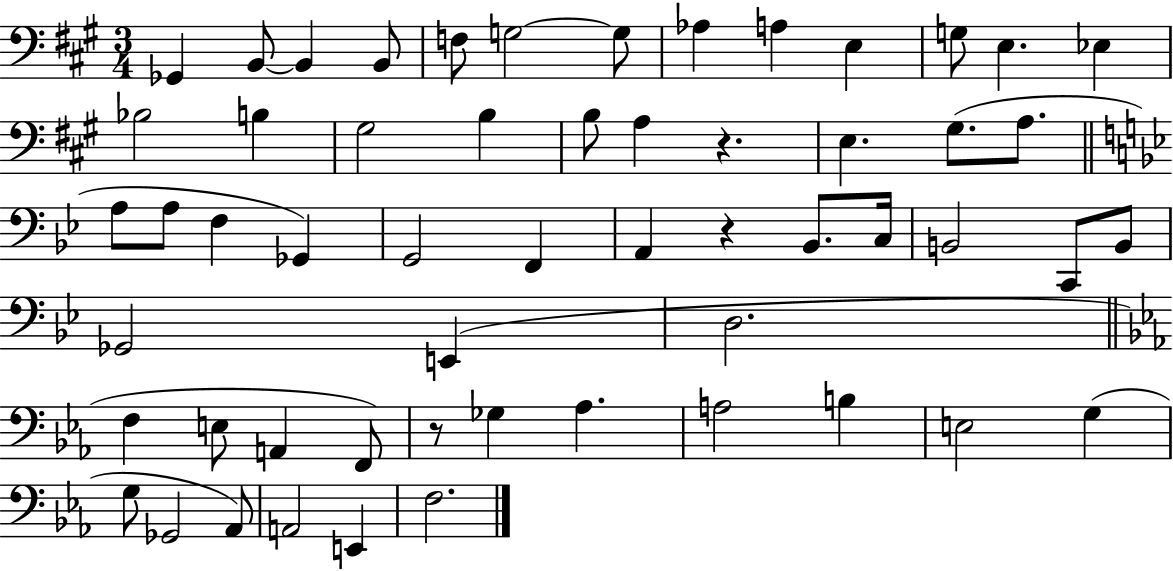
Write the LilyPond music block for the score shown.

{
  \clef bass
  \numericTimeSignature
  \time 3/4
  \key a \major
  ges,4 b,8~ b,4 b,8 | f8 g2~ g8 | aes4 a4 e4 | g8 e4. ees4 | \break bes2 b4 | gis2 b4 | b8 a4 r4. | e4. gis8.( a8. | \break \bar "||" \break \key g \minor a8 a8 f4 ges,4) | g,2 f,4 | a,4 r4 bes,8. c16 | b,2 c,8 b,8 | \break ges,2 e,4( | d2. | \bar "||" \break \key c \minor f4 e8 a,4 f,8) | r8 ges4 aes4. | a2 b4 | e2 g4( | \break g8 ges,2 aes,8) | a,2 e,4 | f2. | \bar "|."
}